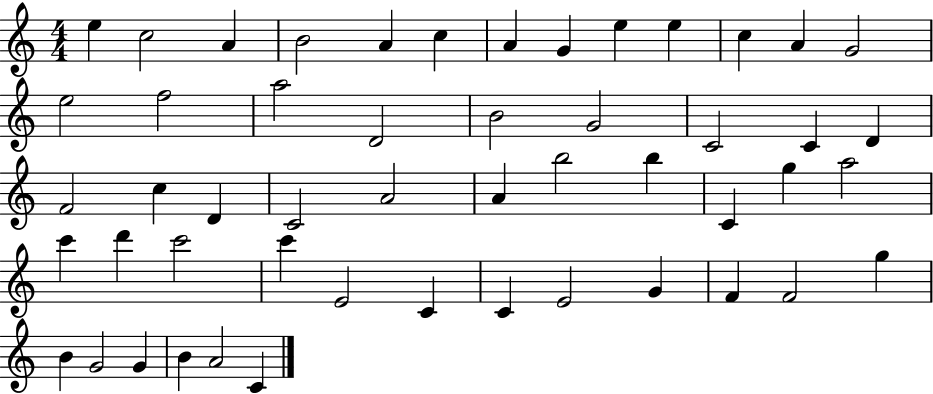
{
  \clef treble
  \numericTimeSignature
  \time 4/4
  \key c \major
  e''4 c''2 a'4 | b'2 a'4 c''4 | a'4 g'4 e''4 e''4 | c''4 a'4 g'2 | \break e''2 f''2 | a''2 d'2 | b'2 g'2 | c'2 c'4 d'4 | \break f'2 c''4 d'4 | c'2 a'2 | a'4 b''2 b''4 | c'4 g''4 a''2 | \break c'''4 d'''4 c'''2 | c'''4 e'2 c'4 | c'4 e'2 g'4 | f'4 f'2 g''4 | \break b'4 g'2 g'4 | b'4 a'2 c'4 | \bar "|."
}